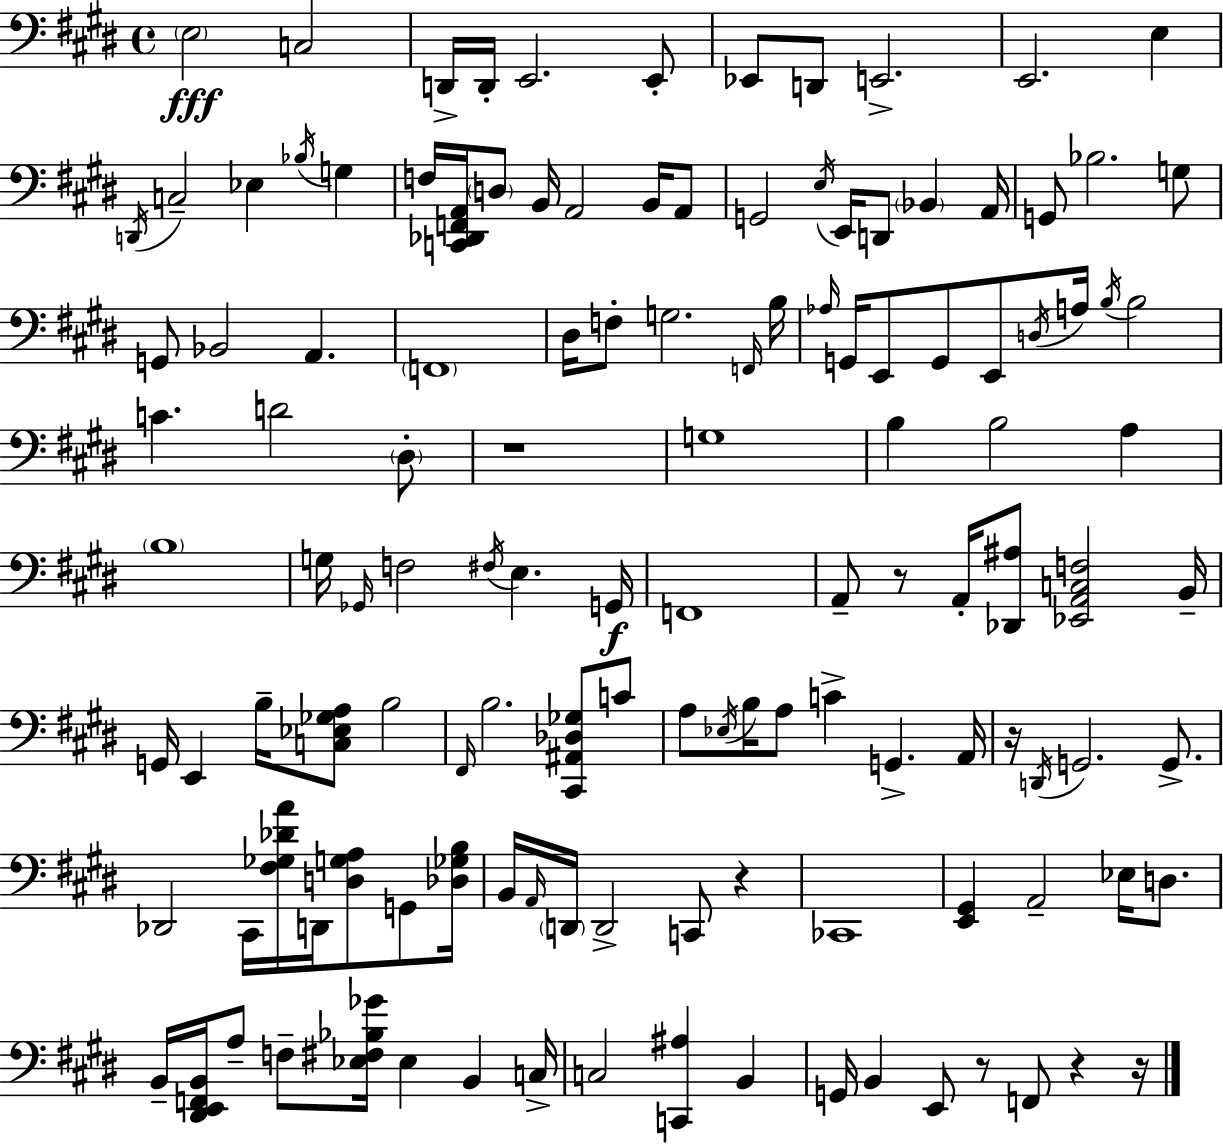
X:1
T:
M:C
L:1/8
K:E clef=bass
!fff!E,4 =C,4 | !accent!=D,,/2 .=D,,/2 E,,6 .E,, | _E,, =D,, !accent!=E,,6 | E,,6 E,2 |
{/=D,,/2} !tenuto!=C,4 _E,2 {/_B,/2} =G,2 | =F,/2 [=C,,_D,,=F,,A,,]/2 =D, B,,/2 A,,4 B,,/2 A,, | =G,,4 {/E,/2} E,,/2 =D,, _B,,2 A,,/2 | =G,, _B,6 =G, |
=G,, _B,,4 A,,3 | =F,,8 | D,/2 .=F, =G,6 {=F,,/2} B,/2 | {_A,/2} =G,,/2 E,, =G,, E,, {/=D,/2} =A,/2 {/B,/2} B,4 |
=C3 =D4 .^D, | z8 | =G,8 | B,2 B,4 A,2 |
B,8 | =G,/2 {_G,,/2} =F,4 {/^F,/2} E,3 !f!=G,,/2 | =F,,8 | !tenuto!A,, z .A,,/2 [_D,,^A,] [_E,,=A,,=C,=F,]4 !tenuto!B,,/2 |
=G,,/2 E,,2 !tenuto!B,/2 [=C,_E,_G,A,] B,4 | {F,,/2} B,6 [C,,^A,,_D,_G,] =C | A, {/_E,/2} B,/2 A, !accent!=C2 !accent!=G,,3 A,,/2 | z/2 {/=D,,/2} =G,,6 !accent!=G,,3/2 |
_D,,4 C,,/2 [F,_G,_DA]/2 =D,,/2 [=D,=G,A,] =G,, [_D,_G,B,]/2 | B,,/2 {A,,/2} =D,,/2 !accent!=D,,4 =C,, z2 | _C,,8 | [E,,G,,]2 !tenuto!A,,4 _E,/2 =D,3/2 |
!tenuto!B,,/2 [D,,E,,=F,,B,,]/2 !tenuto!A, !tenuto!=F, [_E,^F,_B,_G]/2 _E,2 =B,,2 !accent!=C,/2 | =C,4 [=C,,^A,]2 B,,2 | =G,,/2 B,,2 E,, z =F,, z2 z/2 |]